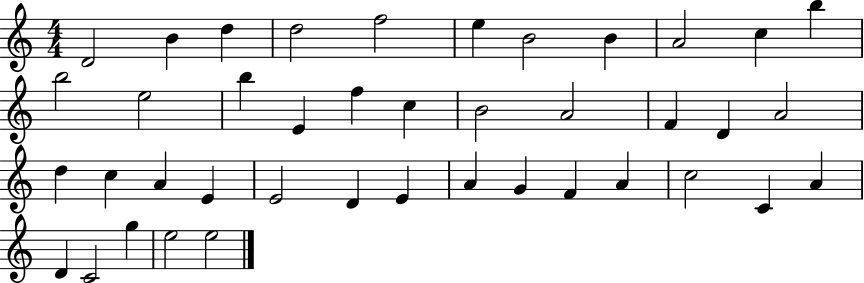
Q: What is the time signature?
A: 4/4